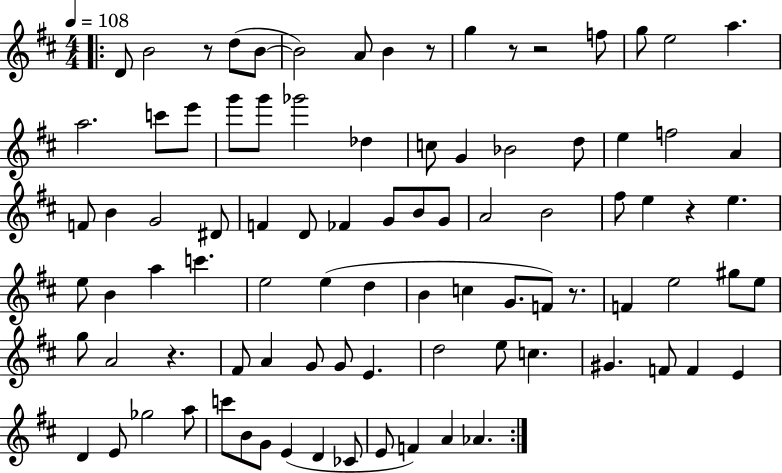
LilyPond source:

{
  \clef treble
  \numericTimeSignature
  \time 4/4
  \key d \major
  \tempo 4 = 108
  \repeat volta 2 { \bar ".|:" d'8 b'2 r8 d''8( b'8~ | b'2) a'8 b'4 r8 | g''4 r8 r2 f''8 | g''8 e''2 a''4. | \break a''2. c'''8 e'''8 | g'''8 g'''8 ges'''2 des''4 | c''8 g'4 bes'2 d''8 | e''4 f''2 a'4 | \break f'8 b'4 g'2 dis'8 | f'4 d'8 fes'4 g'8 b'8 g'8 | a'2 b'2 | fis''8 e''4 r4 e''4. | \break e''8 b'4 a''4 c'''4. | e''2 e''4( d''4 | b'4 c''4 g'8. f'8) r8. | f'4 e''2 gis''8 e''8 | \break g''8 a'2 r4. | fis'8 a'4 g'8 g'8 e'4. | d''2 e''8 c''4. | gis'4. f'8 f'4 e'4 | \break d'4 e'8 ges''2 a''8 | c'''8 b'8 g'8 e'4( d'4 ces'8 | e'8 f'4) a'4 aes'4. | }
}